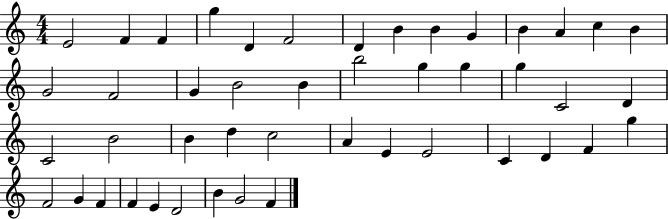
{
  \clef treble
  \numericTimeSignature
  \time 4/4
  \key c \major
  e'2 f'4 f'4 | g''4 d'4 f'2 | d'4 b'4 b'4 g'4 | b'4 a'4 c''4 b'4 | \break g'2 f'2 | g'4 b'2 b'4 | b''2 g''4 g''4 | g''4 c'2 d'4 | \break c'2 b'2 | b'4 d''4 c''2 | a'4 e'4 e'2 | c'4 d'4 f'4 g''4 | \break f'2 g'4 f'4 | f'4 e'4 d'2 | b'4 g'2 f'4 | \bar "|."
}